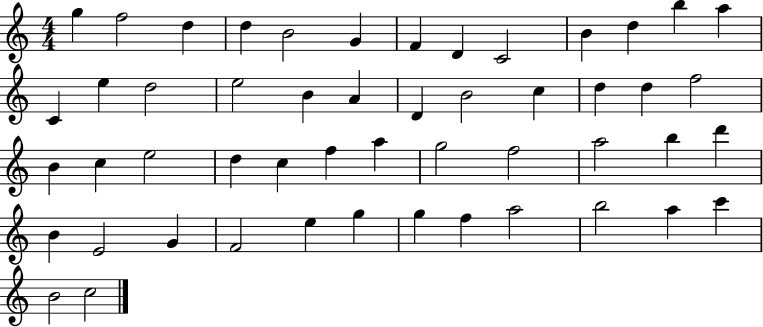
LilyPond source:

{
  \clef treble
  \numericTimeSignature
  \time 4/4
  \key c \major
  g''4 f''2 d''4 | d''4 b'2 g'4 | f'4 d'4 c'2 | b'4 d''4 b''4 a''4 | \break c'4 e''4 d''2 | e''2 b'4 a'4 | d'4 b'2 c''4 | d''4 d''4 f''2 | \break b'4 c''4 e''2 | d''4 c''4 f''4 a''4 | g''2 f''2 | a''2 b''4 d'''4 | \break b'4 e'2 g'4 | f'2 e''4 g''4 | g''4 f''4 a''2 | b''2 a''4 c'''4 | \break b'2 c''2 | \bar "|."
}